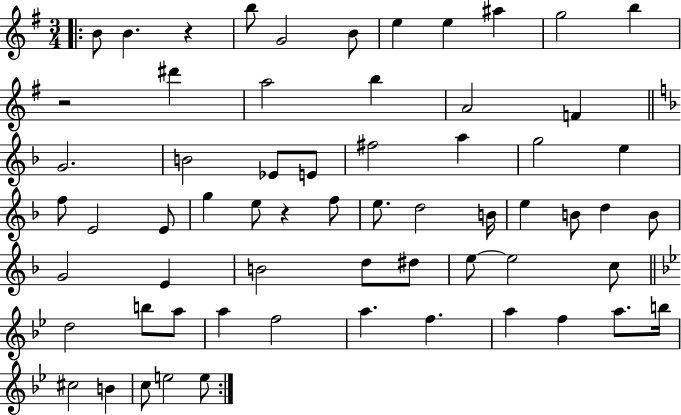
{
  \clef treble
  \numericTimeSignature
  \time 3/4
  \key g \major
  \repeat volta 2 { \bar ".|:" b'8 b'4. r4 | b''8 g'2 b'8 | e''4 e''4 ais''4 | g''2 b''4 | \break r2 dis'''4 | a''2 b''4 | a'2 f'4 | \bar "||" \break \key f \major g'2. | b'2 ees'8 e'8 | fis''2 a''4 | g''2 e''4 | \break f''8 e'2 e'8 | g''4 e''8 r4 f''8 | e''8. d''2 b'16 | e''4 b'8 d''4 b'8 | \break g'2 e'4 | b'2 d''8 dis''8 | e''8~ e''2 c''8 | \bar "||" \break \key bes \major d''2 b''8 a''8 | a''4 f''2 | a''4. f''4. | a''4 f''4 a''8. b''16 | \break cis''2 b'4 | c''8 e''2 e''8 | }
}